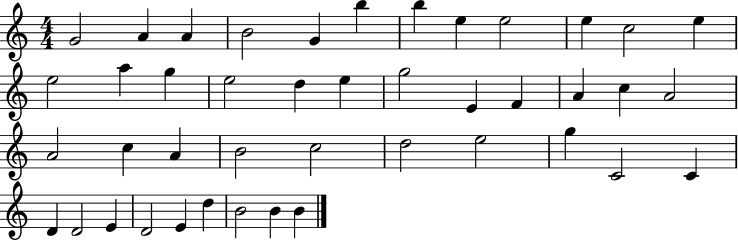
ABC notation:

X:1
T:
M:4/4
L:1/8
K:C
G4 A2 A2 | B4 G2 b2 | b2 e2 e4 | e2 c4 e2 |
e4 a2 g2 | e4 d2 e2 | g4 E2 F2 | A2 c2 A4 |
A4 c2 A2 | B4 c4 | d4 e4 | g2 C4 C2 |
D2 D4 E2 | D4 E2 d2 | B4 B2 B2 |]